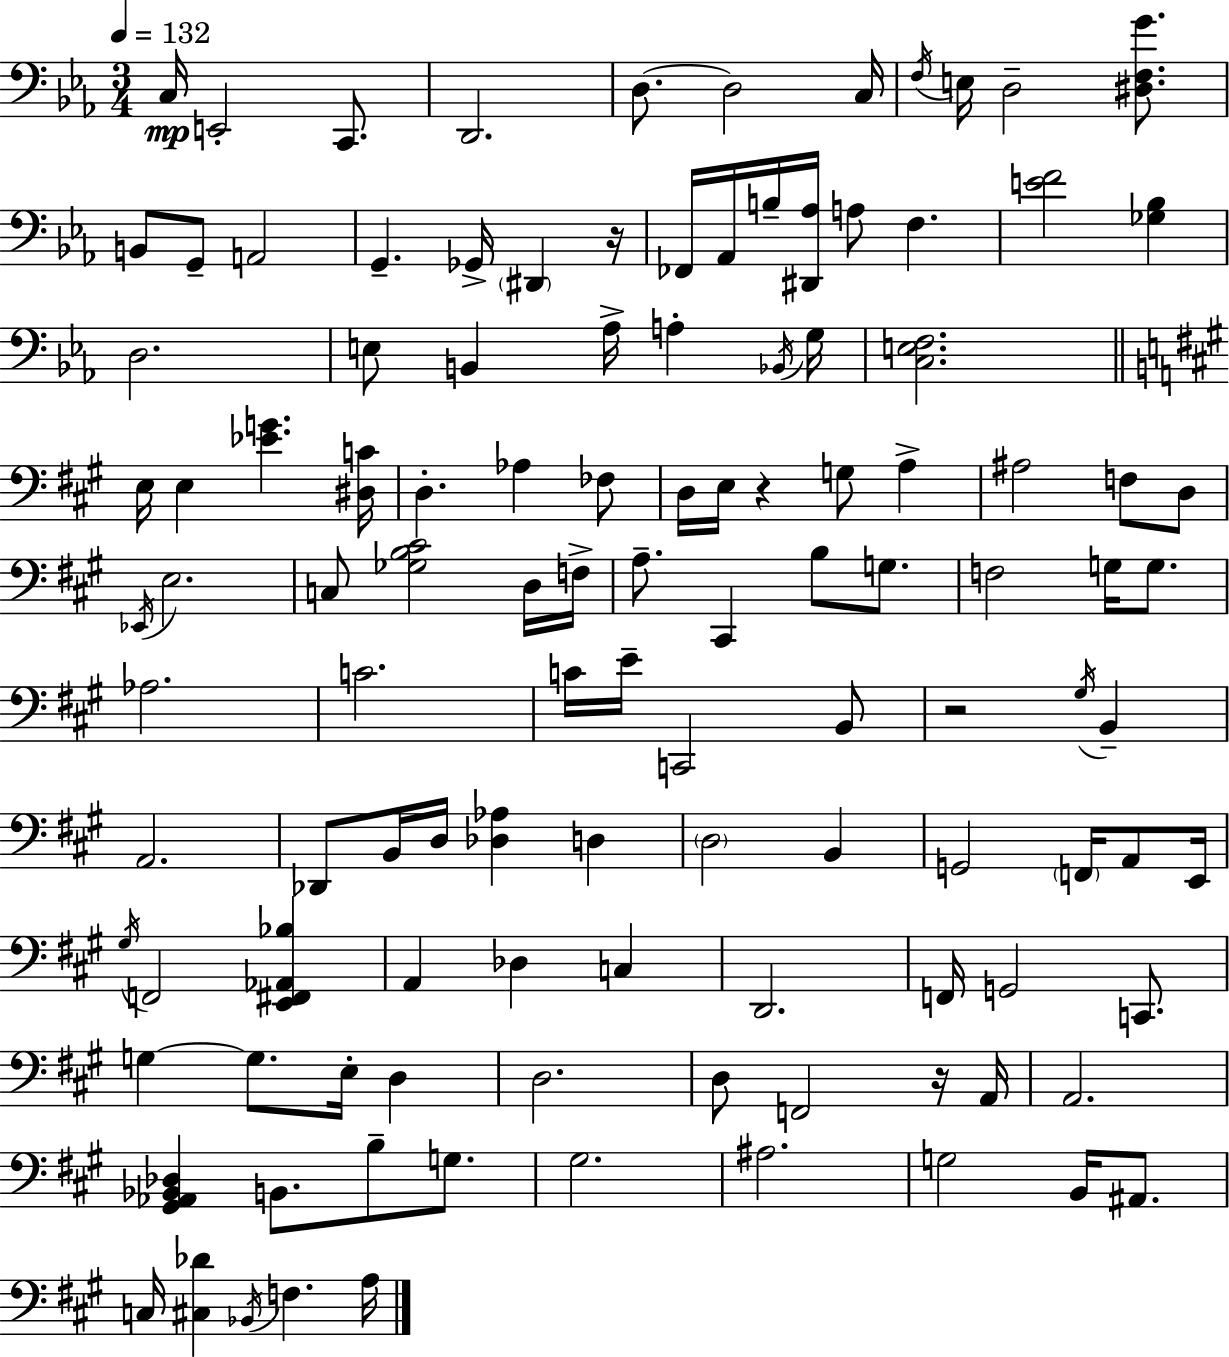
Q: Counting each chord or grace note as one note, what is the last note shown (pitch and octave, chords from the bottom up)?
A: A3